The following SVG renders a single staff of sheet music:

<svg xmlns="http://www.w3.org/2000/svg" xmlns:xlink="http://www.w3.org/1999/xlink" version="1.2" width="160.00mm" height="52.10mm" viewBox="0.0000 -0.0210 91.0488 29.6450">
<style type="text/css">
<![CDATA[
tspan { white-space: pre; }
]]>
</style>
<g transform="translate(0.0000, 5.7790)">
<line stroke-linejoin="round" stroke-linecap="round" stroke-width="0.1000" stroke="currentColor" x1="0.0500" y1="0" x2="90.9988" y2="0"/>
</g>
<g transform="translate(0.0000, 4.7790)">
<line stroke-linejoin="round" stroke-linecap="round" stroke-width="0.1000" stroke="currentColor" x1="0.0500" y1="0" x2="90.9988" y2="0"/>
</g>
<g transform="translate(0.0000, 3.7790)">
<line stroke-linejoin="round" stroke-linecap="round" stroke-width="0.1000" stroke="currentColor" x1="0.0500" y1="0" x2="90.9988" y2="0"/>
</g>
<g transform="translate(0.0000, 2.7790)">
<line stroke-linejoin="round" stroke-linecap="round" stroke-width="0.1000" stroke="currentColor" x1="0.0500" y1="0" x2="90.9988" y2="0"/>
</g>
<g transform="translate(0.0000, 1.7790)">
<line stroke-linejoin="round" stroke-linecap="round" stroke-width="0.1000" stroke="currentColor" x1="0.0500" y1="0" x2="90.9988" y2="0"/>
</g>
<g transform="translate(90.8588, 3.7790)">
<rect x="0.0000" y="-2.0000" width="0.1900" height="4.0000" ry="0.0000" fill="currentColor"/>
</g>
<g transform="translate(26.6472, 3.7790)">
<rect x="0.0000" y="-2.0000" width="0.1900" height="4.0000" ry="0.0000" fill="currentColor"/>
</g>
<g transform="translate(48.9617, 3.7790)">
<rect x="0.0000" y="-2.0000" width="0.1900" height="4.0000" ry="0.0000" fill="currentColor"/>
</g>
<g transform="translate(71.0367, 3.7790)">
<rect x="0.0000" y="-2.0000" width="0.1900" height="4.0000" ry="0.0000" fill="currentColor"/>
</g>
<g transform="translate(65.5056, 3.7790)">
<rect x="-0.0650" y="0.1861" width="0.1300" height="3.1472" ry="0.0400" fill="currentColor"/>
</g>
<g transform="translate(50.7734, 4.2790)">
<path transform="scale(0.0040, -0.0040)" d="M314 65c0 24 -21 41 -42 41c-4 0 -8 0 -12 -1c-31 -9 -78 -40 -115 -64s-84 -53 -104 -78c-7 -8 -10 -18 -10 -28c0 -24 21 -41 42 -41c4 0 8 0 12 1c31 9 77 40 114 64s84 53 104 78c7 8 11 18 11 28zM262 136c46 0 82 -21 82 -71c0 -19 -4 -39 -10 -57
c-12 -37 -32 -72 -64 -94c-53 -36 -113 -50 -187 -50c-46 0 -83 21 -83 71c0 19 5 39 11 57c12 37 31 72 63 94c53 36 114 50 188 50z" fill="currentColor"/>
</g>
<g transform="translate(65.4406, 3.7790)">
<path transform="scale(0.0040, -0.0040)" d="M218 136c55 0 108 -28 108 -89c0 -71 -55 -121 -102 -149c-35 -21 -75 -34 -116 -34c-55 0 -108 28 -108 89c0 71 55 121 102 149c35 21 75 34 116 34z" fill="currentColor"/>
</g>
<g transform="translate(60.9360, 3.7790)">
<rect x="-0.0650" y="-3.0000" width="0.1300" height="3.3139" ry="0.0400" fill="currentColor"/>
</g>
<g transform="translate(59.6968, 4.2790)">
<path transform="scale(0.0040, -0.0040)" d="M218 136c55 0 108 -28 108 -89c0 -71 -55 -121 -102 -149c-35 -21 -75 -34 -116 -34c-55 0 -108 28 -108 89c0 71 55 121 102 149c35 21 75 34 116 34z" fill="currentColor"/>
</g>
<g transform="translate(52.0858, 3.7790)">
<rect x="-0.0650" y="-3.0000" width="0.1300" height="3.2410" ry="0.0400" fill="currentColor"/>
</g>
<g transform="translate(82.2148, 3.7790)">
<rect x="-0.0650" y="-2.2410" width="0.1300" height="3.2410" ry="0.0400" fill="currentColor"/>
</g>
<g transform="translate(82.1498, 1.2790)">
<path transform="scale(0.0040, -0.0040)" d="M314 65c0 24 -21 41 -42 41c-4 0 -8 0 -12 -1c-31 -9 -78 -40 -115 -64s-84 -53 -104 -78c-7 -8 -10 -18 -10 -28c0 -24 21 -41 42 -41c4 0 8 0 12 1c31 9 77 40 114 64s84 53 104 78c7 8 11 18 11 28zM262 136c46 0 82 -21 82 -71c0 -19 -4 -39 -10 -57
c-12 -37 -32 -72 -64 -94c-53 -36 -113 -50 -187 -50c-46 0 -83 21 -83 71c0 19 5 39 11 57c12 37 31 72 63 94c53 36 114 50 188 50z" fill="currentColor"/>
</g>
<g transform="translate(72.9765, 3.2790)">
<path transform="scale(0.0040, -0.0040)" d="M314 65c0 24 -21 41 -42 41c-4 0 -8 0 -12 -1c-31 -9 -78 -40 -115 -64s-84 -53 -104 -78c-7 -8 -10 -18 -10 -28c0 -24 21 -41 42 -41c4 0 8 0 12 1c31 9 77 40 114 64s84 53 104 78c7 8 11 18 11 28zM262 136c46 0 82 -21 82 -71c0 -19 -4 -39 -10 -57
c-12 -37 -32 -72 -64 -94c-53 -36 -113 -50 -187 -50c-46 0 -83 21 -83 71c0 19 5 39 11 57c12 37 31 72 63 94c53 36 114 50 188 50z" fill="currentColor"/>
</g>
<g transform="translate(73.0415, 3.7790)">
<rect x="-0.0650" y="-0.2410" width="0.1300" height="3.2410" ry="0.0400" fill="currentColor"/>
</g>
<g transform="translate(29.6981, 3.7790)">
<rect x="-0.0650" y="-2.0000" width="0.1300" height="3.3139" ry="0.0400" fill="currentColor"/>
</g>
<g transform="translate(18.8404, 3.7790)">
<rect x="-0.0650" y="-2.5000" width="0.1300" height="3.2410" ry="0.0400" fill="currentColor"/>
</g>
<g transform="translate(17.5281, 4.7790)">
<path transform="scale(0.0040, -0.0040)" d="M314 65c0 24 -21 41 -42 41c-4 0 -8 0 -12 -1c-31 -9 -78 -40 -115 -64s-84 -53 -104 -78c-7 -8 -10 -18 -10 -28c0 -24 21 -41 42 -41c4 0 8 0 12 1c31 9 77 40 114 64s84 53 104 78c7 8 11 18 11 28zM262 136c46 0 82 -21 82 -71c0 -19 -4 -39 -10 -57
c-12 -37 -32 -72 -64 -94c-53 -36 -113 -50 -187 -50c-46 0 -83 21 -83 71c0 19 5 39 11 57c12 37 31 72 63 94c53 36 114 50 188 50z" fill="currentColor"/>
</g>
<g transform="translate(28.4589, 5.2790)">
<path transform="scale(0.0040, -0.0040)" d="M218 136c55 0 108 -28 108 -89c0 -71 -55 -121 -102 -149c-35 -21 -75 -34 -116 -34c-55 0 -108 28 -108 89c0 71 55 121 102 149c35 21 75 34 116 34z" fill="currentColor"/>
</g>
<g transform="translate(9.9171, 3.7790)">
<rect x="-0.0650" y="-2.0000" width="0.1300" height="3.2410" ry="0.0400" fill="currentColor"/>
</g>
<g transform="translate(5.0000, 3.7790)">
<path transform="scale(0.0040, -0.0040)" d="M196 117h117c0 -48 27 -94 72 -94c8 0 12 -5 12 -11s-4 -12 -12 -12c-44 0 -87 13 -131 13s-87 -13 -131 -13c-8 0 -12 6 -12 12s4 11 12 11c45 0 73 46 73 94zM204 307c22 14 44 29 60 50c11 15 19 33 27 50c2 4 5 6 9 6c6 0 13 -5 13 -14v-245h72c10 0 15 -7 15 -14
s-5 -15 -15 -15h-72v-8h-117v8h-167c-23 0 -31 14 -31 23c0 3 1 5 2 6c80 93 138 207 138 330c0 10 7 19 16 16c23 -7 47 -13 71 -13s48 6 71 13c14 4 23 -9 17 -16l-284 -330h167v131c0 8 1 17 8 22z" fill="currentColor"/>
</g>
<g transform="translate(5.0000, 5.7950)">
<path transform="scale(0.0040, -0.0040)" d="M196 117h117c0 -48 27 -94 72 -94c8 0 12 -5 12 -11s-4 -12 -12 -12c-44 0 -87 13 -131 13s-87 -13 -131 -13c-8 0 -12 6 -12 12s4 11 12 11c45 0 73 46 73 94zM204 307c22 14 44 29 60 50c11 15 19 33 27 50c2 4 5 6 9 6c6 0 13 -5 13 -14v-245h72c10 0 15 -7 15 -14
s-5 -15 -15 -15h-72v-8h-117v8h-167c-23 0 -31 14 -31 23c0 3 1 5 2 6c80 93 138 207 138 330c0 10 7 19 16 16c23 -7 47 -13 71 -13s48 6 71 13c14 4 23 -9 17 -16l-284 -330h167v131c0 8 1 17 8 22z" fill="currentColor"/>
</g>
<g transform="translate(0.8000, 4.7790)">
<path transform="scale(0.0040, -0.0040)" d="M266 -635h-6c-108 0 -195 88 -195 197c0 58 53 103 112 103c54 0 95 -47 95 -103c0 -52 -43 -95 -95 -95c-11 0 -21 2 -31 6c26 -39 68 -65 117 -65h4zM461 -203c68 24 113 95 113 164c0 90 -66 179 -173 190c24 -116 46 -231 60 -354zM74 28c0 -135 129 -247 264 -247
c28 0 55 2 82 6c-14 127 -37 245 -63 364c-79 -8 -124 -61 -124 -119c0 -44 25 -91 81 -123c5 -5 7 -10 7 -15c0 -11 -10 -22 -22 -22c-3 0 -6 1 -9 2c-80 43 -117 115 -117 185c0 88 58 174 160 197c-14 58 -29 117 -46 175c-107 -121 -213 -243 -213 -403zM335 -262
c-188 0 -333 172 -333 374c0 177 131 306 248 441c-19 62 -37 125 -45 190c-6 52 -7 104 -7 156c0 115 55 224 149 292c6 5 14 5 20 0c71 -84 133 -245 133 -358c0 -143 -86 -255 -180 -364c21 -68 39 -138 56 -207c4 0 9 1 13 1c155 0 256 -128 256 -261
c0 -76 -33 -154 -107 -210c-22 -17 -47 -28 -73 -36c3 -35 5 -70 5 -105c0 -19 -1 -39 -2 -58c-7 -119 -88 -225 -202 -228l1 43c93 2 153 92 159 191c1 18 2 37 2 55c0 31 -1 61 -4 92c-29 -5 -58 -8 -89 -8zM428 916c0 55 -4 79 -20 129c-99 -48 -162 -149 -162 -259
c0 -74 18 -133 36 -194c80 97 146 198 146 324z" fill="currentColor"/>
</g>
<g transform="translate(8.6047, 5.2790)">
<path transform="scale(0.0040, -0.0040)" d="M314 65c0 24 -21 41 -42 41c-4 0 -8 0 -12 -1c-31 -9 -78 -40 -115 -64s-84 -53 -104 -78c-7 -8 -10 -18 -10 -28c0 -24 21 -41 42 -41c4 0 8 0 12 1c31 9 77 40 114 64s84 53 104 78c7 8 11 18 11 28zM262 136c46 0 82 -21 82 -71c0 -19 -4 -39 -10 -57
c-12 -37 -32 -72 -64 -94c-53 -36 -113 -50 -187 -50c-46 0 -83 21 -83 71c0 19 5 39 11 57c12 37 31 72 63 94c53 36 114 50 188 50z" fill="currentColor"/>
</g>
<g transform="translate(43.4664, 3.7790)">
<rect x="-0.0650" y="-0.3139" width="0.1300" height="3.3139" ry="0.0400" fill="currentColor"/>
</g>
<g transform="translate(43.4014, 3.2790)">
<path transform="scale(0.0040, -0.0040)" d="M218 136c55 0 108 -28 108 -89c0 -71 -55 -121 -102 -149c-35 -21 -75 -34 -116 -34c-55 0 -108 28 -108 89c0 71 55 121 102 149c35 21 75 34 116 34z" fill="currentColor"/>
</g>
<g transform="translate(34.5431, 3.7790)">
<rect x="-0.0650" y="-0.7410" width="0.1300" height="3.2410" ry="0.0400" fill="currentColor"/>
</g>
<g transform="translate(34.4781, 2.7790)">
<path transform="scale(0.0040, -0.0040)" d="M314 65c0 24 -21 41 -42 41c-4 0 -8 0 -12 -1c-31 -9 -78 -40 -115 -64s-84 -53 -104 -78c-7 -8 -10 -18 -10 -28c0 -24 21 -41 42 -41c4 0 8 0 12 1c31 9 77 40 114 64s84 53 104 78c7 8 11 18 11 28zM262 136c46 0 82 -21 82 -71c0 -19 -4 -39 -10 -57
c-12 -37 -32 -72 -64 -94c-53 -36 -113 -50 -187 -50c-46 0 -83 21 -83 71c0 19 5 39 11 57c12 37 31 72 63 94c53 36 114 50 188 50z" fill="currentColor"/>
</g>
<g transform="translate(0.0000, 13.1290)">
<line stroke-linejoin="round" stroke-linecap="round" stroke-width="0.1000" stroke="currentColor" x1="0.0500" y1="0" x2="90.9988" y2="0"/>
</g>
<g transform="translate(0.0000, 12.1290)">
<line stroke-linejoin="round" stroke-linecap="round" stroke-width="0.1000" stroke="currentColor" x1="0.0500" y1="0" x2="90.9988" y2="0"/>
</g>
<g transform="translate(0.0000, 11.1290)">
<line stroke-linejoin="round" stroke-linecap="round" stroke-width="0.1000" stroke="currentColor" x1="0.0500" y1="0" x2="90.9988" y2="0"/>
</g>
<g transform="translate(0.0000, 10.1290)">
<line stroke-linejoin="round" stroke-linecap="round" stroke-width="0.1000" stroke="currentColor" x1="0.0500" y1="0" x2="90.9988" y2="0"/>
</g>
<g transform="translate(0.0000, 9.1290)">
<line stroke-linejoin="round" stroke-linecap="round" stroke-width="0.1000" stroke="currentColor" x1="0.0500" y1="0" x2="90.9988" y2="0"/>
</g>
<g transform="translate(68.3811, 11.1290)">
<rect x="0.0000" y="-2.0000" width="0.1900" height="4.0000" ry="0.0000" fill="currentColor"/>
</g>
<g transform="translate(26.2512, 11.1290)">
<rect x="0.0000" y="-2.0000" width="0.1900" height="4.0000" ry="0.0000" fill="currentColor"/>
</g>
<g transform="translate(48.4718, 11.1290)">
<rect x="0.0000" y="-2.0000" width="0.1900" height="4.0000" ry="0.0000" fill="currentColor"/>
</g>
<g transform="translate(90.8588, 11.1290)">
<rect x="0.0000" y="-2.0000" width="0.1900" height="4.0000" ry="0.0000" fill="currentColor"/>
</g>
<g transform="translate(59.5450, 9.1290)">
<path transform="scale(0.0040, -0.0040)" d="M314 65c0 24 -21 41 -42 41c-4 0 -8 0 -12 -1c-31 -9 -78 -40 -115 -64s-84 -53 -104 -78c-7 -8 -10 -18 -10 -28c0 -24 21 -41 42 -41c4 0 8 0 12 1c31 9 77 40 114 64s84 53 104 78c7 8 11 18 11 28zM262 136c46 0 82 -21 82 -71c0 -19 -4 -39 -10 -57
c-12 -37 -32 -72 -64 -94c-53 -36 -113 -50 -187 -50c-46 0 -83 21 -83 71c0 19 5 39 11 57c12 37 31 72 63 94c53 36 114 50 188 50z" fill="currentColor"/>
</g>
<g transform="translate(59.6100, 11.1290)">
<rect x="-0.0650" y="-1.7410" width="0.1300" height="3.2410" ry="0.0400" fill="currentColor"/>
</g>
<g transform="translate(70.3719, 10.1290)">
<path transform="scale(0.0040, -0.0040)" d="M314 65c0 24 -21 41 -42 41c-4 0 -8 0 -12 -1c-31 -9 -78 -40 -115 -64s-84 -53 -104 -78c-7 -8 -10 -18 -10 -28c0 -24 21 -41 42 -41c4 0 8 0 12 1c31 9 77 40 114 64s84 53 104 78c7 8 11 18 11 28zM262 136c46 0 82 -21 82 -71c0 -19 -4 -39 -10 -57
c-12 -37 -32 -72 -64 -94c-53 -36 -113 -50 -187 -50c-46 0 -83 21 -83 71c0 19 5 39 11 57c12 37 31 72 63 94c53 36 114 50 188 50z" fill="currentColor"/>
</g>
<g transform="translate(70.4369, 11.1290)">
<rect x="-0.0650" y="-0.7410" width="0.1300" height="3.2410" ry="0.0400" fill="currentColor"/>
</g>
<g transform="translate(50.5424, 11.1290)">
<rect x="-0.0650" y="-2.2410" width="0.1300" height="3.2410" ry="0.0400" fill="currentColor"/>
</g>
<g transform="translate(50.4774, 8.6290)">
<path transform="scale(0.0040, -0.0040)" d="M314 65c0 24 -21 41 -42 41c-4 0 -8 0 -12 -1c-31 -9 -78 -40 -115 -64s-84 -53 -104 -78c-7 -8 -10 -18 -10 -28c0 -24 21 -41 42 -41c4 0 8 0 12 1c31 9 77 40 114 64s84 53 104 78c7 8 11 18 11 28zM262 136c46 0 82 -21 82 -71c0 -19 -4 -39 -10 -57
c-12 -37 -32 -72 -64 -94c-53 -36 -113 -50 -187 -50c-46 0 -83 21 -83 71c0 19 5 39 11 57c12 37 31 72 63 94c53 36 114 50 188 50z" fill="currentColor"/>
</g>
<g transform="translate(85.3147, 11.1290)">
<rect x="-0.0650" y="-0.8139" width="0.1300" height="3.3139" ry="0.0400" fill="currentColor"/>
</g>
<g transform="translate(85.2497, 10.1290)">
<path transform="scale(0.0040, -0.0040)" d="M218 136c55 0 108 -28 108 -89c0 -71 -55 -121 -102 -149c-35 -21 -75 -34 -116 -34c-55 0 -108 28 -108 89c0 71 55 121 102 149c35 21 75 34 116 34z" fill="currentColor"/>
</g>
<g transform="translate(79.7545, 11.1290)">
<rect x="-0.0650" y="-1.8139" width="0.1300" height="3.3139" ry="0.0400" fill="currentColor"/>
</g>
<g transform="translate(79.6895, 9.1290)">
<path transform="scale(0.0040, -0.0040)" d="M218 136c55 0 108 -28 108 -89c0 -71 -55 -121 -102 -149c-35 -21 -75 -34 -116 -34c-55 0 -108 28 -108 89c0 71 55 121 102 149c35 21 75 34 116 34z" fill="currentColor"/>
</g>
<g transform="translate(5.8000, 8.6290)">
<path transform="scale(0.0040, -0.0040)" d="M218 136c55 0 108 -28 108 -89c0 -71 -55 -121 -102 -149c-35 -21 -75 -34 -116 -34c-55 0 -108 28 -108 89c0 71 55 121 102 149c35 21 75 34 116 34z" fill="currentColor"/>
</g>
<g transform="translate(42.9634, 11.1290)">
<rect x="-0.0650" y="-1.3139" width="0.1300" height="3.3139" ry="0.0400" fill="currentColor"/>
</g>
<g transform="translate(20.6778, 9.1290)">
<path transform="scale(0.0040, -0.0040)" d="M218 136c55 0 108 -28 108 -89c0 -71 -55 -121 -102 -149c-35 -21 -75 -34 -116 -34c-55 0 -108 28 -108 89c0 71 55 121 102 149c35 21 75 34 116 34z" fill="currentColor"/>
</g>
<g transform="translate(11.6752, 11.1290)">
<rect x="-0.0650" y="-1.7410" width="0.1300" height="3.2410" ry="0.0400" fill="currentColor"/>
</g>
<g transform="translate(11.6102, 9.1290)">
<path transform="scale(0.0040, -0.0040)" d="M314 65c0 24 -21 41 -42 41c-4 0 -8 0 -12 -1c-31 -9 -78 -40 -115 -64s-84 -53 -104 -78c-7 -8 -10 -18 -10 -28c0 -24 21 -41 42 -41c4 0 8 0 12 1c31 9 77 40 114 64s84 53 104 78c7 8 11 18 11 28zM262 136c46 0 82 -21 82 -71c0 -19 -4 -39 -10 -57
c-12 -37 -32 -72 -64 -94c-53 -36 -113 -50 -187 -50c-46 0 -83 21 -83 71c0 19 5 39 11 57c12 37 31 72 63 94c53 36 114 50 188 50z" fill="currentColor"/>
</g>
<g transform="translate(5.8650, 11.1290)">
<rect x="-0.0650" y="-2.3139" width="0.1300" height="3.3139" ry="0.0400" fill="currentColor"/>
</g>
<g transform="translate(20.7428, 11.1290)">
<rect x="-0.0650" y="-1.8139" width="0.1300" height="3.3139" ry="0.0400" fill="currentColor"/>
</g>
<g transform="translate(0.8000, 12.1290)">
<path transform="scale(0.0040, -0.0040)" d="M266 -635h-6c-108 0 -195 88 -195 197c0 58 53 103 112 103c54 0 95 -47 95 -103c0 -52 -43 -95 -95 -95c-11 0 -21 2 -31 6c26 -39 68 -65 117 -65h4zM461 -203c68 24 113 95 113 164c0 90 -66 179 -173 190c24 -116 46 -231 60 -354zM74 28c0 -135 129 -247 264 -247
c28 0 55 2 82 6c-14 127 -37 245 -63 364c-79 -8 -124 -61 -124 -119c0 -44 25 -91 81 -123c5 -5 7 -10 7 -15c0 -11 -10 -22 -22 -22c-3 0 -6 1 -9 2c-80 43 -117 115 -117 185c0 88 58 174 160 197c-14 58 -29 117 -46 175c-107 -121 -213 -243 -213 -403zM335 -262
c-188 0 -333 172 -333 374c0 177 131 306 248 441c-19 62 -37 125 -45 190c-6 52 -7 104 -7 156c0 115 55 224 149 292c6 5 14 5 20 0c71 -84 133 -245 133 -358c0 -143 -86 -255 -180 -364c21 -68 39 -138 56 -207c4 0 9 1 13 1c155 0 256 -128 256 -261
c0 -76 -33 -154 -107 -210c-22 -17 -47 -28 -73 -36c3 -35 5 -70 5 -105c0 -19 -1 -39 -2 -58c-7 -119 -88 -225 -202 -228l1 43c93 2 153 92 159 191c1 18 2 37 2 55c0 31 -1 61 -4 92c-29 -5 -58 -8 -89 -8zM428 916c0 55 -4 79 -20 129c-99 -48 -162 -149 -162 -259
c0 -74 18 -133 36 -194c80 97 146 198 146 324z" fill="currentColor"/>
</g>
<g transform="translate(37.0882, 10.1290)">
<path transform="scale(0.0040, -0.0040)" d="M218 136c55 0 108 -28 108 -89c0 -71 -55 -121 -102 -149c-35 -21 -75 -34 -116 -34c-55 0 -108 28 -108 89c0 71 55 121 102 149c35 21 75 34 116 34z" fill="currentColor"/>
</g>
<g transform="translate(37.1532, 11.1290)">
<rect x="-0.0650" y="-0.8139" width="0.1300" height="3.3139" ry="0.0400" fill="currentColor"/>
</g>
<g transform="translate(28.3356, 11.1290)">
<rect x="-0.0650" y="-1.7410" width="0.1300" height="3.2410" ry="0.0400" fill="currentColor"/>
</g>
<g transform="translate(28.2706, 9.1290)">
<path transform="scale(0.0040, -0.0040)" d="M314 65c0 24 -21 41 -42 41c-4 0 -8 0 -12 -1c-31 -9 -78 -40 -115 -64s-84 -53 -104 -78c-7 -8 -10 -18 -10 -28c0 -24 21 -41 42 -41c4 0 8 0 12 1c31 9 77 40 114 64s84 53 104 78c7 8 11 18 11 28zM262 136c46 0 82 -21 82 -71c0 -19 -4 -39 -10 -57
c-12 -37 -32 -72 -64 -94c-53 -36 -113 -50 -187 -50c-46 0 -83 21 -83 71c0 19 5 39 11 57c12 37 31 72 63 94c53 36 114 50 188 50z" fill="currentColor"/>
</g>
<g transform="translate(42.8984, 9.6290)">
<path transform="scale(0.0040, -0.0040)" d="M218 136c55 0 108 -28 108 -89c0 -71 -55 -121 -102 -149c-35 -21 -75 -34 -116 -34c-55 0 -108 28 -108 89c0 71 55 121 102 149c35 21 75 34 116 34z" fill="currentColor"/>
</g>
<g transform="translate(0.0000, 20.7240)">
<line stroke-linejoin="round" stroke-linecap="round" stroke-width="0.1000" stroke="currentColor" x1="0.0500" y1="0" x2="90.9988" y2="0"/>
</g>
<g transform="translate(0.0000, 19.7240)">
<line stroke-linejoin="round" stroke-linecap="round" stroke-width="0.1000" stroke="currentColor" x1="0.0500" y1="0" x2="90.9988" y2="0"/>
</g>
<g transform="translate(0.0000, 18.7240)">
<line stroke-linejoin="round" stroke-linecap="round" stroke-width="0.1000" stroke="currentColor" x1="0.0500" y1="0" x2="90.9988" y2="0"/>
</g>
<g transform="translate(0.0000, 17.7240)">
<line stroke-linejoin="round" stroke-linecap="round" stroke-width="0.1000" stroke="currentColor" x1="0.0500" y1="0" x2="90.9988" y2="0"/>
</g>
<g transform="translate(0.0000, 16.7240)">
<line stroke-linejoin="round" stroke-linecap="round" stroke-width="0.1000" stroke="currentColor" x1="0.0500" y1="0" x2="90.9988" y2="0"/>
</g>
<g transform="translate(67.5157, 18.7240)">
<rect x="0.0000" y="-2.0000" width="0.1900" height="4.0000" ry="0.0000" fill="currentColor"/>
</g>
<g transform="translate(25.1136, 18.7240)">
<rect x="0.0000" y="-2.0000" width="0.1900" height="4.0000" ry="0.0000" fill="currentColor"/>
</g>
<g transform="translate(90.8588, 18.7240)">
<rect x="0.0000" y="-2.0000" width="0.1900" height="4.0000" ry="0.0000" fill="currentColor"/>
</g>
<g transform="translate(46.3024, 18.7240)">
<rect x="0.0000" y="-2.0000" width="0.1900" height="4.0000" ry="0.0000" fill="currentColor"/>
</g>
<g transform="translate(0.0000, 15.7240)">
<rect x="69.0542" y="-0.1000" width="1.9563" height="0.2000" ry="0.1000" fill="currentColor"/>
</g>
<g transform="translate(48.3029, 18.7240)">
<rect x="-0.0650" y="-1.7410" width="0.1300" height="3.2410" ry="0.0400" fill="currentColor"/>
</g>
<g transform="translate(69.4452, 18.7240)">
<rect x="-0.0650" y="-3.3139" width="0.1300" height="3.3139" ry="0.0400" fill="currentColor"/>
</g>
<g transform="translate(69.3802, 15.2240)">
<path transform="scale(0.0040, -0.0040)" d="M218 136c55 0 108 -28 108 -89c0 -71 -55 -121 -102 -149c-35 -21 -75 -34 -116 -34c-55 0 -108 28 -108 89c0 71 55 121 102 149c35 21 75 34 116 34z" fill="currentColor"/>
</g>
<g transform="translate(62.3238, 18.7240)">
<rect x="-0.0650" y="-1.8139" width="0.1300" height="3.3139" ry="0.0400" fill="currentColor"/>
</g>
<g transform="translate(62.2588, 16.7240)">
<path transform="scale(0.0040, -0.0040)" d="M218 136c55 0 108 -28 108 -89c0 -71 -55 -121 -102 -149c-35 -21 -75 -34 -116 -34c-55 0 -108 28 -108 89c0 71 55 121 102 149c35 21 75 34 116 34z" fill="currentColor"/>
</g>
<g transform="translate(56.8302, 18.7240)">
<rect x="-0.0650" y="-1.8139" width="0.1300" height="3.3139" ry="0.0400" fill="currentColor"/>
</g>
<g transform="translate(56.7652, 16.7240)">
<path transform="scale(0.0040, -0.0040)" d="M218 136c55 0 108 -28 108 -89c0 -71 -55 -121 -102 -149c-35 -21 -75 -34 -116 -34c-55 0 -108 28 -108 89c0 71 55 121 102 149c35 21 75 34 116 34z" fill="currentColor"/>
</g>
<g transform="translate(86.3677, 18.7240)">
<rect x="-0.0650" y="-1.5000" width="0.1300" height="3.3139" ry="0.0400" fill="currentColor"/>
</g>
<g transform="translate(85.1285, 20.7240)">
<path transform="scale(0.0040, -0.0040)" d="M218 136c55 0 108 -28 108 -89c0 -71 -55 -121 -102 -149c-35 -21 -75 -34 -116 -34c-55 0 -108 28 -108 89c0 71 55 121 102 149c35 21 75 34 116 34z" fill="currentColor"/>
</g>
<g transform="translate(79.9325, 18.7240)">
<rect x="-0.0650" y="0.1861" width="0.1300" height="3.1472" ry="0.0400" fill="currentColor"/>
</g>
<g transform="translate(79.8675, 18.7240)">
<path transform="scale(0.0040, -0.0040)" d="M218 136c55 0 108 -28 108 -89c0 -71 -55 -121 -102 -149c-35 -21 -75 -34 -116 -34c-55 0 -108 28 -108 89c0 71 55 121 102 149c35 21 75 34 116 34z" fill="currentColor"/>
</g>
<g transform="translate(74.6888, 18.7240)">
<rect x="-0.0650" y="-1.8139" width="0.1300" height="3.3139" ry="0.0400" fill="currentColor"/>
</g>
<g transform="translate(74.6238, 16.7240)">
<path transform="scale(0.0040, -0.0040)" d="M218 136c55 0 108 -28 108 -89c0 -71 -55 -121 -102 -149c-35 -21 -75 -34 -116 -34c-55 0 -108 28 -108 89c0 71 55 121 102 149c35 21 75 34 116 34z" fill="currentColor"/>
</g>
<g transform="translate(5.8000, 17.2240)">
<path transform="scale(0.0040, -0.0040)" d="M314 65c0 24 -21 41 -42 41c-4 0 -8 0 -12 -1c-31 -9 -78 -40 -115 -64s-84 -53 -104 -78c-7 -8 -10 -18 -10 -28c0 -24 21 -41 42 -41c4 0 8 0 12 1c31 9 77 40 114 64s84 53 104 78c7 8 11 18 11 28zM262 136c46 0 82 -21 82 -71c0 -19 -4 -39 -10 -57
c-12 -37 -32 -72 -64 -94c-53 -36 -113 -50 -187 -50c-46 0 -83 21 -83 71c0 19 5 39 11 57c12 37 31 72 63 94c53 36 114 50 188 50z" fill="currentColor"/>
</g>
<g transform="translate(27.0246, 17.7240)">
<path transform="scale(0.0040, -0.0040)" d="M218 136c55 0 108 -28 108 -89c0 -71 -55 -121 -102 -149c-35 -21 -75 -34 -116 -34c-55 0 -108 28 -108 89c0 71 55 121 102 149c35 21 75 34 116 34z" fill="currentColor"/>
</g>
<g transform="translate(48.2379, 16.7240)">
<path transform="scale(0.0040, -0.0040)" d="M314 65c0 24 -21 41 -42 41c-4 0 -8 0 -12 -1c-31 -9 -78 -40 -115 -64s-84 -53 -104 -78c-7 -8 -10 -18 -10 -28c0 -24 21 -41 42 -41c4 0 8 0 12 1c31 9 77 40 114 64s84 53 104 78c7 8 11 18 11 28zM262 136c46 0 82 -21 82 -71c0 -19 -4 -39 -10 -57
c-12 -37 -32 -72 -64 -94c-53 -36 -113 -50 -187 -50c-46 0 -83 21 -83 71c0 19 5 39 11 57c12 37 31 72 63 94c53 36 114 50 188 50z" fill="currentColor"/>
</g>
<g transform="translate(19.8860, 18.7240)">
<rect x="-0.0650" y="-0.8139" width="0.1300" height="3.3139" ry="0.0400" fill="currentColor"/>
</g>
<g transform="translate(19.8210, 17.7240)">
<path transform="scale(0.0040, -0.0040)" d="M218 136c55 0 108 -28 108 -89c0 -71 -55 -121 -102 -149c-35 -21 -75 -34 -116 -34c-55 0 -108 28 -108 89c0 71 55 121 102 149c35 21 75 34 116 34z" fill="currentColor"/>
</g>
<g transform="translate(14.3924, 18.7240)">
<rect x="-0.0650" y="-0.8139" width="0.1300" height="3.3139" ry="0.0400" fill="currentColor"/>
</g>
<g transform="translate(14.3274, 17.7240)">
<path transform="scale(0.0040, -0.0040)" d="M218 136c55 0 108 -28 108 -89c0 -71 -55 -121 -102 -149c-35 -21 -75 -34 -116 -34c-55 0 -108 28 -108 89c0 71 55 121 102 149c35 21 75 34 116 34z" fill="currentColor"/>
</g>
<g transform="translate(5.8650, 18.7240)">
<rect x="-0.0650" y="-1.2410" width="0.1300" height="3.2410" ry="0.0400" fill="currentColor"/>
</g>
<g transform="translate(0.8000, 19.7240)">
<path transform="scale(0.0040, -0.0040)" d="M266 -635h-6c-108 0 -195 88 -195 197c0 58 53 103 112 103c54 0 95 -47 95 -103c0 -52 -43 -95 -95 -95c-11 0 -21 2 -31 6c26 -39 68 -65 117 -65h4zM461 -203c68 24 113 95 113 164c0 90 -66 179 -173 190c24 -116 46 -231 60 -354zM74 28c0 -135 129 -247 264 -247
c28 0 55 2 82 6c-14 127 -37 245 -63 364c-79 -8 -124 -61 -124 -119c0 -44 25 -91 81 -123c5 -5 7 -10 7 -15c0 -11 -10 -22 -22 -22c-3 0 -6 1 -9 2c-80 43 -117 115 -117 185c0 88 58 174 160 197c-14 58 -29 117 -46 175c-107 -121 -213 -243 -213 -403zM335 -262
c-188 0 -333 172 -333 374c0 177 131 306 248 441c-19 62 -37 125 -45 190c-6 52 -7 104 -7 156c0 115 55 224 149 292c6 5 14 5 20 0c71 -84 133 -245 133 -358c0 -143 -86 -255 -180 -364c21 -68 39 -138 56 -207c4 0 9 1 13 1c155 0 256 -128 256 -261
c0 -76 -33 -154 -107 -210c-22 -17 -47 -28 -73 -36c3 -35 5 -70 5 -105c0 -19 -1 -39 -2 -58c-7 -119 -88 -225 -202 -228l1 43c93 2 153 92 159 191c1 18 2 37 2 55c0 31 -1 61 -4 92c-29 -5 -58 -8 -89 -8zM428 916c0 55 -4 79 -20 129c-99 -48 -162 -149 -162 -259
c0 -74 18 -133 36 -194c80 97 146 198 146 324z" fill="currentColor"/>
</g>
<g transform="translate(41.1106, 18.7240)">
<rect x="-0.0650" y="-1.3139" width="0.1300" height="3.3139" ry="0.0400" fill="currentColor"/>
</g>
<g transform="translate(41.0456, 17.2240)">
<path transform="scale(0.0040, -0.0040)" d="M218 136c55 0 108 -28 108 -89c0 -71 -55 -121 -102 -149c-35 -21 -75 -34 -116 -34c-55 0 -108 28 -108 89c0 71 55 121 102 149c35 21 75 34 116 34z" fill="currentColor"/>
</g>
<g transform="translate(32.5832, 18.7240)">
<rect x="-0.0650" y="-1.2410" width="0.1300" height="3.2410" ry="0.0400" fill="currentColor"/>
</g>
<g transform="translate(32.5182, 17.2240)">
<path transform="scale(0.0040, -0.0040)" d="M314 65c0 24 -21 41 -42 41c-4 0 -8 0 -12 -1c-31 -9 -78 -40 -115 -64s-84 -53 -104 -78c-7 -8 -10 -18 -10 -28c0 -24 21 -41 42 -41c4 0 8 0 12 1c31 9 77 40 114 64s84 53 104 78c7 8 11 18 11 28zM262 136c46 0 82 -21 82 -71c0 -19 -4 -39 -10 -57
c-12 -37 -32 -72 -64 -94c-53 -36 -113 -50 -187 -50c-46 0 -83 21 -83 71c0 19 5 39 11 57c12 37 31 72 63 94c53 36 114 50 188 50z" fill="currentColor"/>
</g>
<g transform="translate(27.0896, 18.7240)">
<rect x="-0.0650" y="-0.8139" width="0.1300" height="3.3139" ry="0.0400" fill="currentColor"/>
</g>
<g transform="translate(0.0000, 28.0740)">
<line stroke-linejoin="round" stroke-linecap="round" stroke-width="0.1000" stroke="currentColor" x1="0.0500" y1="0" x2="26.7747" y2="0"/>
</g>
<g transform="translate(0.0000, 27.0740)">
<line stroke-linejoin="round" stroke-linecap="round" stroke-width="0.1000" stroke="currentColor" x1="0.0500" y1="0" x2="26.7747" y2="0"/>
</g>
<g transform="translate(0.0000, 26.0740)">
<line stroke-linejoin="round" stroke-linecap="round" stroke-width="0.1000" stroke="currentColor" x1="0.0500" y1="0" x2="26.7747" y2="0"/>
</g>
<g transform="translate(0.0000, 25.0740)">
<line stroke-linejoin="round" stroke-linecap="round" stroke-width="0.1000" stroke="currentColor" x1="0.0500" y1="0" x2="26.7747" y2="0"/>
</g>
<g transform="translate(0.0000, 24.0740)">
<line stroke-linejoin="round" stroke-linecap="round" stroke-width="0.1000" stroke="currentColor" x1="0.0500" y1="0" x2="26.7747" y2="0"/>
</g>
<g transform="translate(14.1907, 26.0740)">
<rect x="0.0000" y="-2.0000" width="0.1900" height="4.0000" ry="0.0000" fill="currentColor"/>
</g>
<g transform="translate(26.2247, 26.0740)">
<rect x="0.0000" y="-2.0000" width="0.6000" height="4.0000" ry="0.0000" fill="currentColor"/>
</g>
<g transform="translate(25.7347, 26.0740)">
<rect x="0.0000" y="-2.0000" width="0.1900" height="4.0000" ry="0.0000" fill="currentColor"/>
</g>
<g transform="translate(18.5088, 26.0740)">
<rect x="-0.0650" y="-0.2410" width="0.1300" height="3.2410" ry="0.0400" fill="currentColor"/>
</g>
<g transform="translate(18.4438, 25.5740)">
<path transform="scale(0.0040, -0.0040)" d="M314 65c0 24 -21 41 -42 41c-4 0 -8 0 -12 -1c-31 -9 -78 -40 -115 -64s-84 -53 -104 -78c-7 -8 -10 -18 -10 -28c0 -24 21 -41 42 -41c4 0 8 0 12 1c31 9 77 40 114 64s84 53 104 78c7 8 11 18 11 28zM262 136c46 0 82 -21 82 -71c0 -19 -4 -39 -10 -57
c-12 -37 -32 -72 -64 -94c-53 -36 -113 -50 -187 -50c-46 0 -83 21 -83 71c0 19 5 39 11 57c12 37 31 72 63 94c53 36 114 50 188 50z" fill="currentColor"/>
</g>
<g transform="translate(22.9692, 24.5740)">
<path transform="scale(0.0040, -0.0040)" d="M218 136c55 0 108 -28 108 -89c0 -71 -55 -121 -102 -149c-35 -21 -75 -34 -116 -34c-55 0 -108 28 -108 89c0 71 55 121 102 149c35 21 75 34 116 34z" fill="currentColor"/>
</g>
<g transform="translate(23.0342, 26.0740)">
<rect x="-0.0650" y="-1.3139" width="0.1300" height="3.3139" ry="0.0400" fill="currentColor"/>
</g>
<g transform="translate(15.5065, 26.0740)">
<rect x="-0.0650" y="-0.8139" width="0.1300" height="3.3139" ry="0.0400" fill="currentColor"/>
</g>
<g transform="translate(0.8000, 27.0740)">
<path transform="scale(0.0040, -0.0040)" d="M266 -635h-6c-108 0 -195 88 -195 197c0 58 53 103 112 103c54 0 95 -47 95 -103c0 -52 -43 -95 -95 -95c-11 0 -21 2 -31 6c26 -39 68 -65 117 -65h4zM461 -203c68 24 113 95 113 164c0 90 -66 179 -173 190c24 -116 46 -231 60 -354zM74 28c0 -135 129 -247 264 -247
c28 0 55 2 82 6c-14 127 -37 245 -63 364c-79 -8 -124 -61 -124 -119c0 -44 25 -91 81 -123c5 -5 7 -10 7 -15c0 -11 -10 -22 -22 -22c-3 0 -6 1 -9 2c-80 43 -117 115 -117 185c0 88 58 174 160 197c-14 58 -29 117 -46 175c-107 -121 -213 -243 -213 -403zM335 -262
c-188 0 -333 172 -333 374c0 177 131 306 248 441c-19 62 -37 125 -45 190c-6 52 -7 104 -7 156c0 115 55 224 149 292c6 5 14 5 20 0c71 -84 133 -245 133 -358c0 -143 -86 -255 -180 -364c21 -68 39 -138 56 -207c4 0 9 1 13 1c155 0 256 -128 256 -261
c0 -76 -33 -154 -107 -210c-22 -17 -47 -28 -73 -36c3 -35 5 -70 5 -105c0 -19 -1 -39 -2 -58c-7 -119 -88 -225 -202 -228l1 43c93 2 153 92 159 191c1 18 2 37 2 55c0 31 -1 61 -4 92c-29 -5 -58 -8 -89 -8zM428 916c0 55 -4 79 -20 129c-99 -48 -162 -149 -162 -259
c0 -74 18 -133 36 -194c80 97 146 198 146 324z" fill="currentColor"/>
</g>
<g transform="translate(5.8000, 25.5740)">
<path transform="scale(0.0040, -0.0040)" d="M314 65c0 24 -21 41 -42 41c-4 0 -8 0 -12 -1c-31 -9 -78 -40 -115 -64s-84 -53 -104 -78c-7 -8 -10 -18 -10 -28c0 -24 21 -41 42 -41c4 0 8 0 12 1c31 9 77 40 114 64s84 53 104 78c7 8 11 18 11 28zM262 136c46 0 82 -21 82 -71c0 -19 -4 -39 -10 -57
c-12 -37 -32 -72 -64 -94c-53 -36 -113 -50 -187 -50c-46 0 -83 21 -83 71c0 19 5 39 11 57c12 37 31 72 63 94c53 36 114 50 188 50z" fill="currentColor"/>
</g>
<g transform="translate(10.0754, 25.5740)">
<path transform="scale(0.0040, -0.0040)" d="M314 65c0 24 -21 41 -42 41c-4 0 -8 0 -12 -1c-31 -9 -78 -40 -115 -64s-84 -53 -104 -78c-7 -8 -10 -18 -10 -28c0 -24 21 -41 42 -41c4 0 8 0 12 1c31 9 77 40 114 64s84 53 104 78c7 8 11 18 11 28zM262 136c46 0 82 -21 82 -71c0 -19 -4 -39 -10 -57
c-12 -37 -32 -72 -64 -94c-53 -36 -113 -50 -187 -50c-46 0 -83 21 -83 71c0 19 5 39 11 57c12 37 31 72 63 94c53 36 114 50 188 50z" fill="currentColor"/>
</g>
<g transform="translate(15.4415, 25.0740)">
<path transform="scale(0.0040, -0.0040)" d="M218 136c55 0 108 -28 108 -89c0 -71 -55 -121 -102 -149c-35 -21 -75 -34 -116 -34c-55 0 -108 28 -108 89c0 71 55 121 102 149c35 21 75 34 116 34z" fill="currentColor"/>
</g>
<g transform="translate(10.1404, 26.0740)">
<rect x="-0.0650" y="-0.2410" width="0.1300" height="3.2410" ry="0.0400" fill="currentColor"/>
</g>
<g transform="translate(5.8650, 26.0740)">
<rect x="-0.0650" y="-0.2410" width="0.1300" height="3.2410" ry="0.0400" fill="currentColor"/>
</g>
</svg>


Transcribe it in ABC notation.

X:1
T:
M:4/4
L:1/8
K:C
F4 G4 | F2 d4 c2 | A4 A2 B2 | c4 g4 |
g2 f4 f2 | f4 d2 e2 | g4 f4 | d4 f2 d2 |
e4 d2 d2 | d2 e4 e2 | f4 f2 f2 | b2 f2 B2 E2 |
c4 c4 | d2 c4 e2 |]